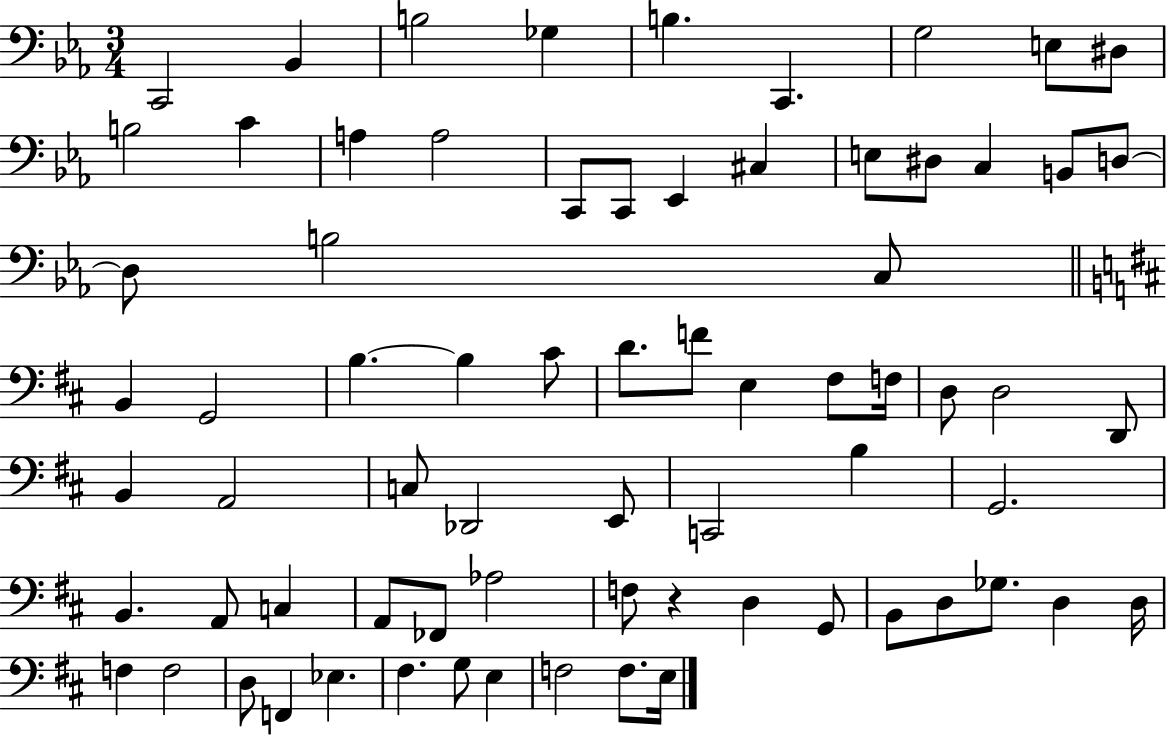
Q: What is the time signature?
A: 3/4